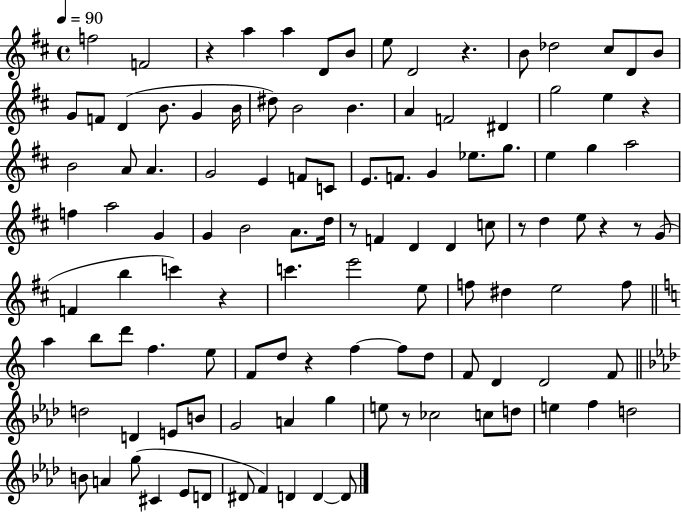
{
  \clef treble
  \time 4/4
  \defaultTimeSignature
  \key d \major
  \tempo 4 = 90
  f''2 f'2 | r4 a''4 a''4 d'8 b'8 | e''8 d'2 r4. | b'8 des''2 cis''8 d'8 b'8 | \break g'8 f'8 d'4( b'8. g'4 b'16 | dis''8) b'2 b'4. | a'4 f'2 dis'4 | g''2 e''4 r4 | \break b'2 a'8 a'4. | g'2 e'4 f'8 c'8 | e'8. f'8. g'4 ees''8. g''8. | e''4 g''4 a''2 | \break f''4 a''2 g'4 | g'4 b'2 a'8. d''16 | r8 f'4 d'4 d'4 c''8 | r8 d''4 e''8 r4 r8 g'8( | \break f'4 b''4 c'''4) r4 | c'''4. e'''2 e''8 | f''8 dis''4 e''2 f''8 | \bar "||" \break \key c \major a''4 b''8 d'''8 f''4. e''8 | f'8 d''8 r4 f''4~ f''8 d''8 | f'8 d'4 d'2 f'8 | \bar "||" \break \key aes \major d''2 d'4 e'8 b'8 | g'2 a'4 g''4 | e''8 r8 ces''2 c''8 d''8 | e''4 f''4 d''2 | \break b'8 a'4 g''8( cis'4 ees'8 d'8 | dis'8 f'4) d'4 d'4~ d'8 | \bar "|."
}